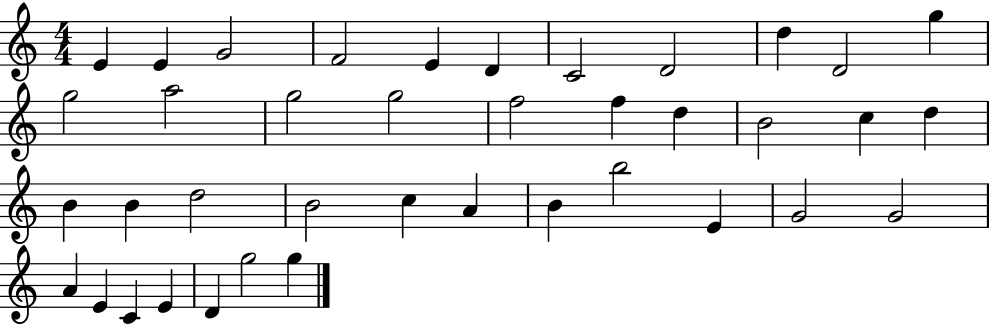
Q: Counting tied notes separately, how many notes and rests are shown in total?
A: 39